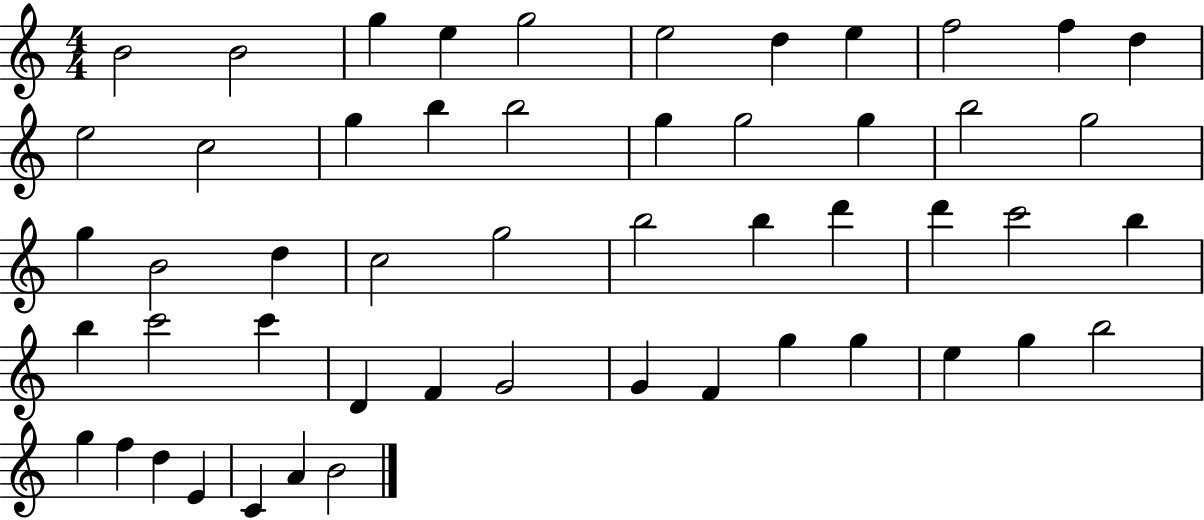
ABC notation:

X:1
T:
M:4/4
L:1/8
K:C
B4 B4 | g2 e2 g4 | e4 d2 e2 | f4 f2 d2 |
e4 c4 | g2 b2 b4 | g2 g4 g2 | b4 g4 |
g2 B4 d2 | c4 g4 | b4 b2 d'2 | d'2 c'4 b2 |
b2 c'4 c'2 | D2 F2 G4 | G2 F2 g2 g2 | e2 g2 b4 |
g2 f2 d2 E2 | C2 A2 B4 |]